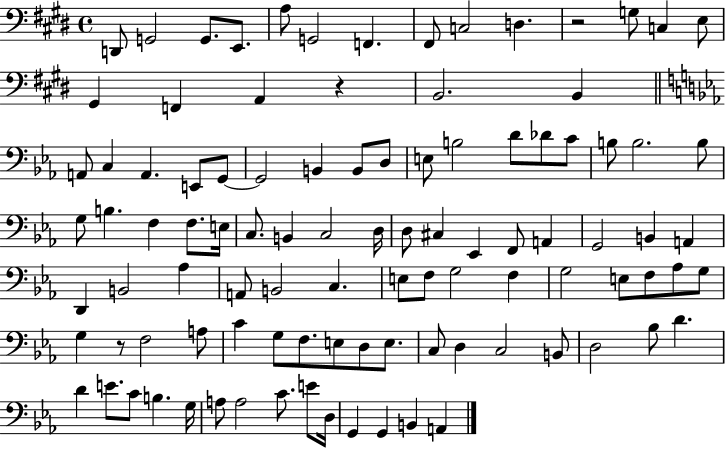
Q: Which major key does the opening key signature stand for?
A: E major